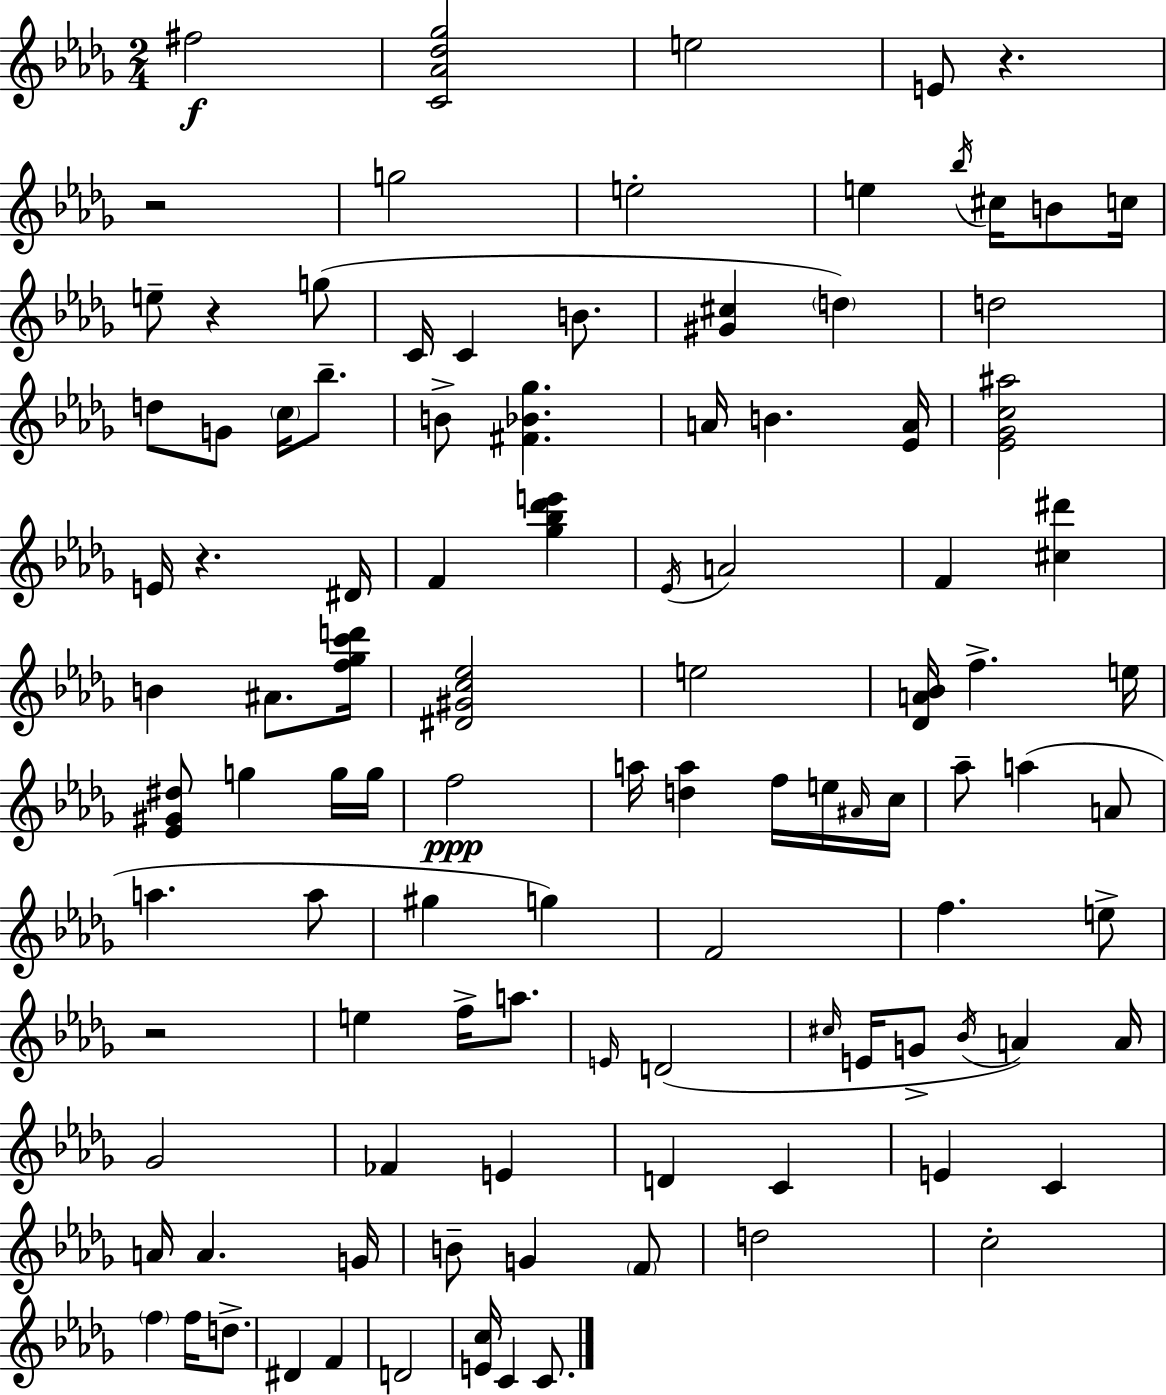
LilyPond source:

{
  \clef treble
  \numericTimeSignature
  \time 2/4
  \key bes \minor
  fis''2\f | <c' aes' des'' ges''>2 | e''2 | e'8 r4. | \break r2 | g''2 | e''2-. | e''4 \acciaccatura { bes''16 } cis''16 b'8 c''16 | \break e''8-- r4 g''8( | c'16 c'4 b'8. | <gis' cis''>4 \parenthesize d''4) | d''2 | \break d''8 g'8 \parenthesize c''16 bes''8.-- | b'8-> <fis' bes' ges''>4. | a'16 b'4. <ees' a'>16 | <ees' ges' c'' ais''>2 | \break e'16 r4. dis'16 | f'4 <ges'' bes'' des''' e'''>4 | \acciaccatura { ees'16 } a'2 | f'4 <cis'' dis'''>4 | \break b'4 ais'8. <f'' ges'' c''' d'''>16 | <dis' gis' c'' ees''>2 | e''2 | <des' a' bes'>16 f''4.-> e''16 | \break <ees' gis' dis''>8 g''4 g''16 g''16 | f''2\ppp | a''16 <d'' a''>4 f''16 e''16 \grace { ais'16 } c''16 | aes''8-- a''4( a'8 | \break a''4. a''8 | gis''4 g''4) | f'2 | f''4. e''8-> | \break r2 | e''4 f''16-> a''8. | \grace { e'16 } d'2( | \grace { cis''16 } e'16 g'8-> \acciaccatura { bes'16 }) a'4 a'16 | \break ges'2 | fes'4 e'4 | d'4 c'4 | e'4 c'4 | \break a'16 a'4. g'16 | b'8-- g'4 \parenthesize f'8 | d''2 | c''2-. | \break \parenthesize f''4 f''16 d''8.-> | dis'4 f'4 | d'2 | <e' c''>16 c'4 c'8. | \break \bar "|."
}